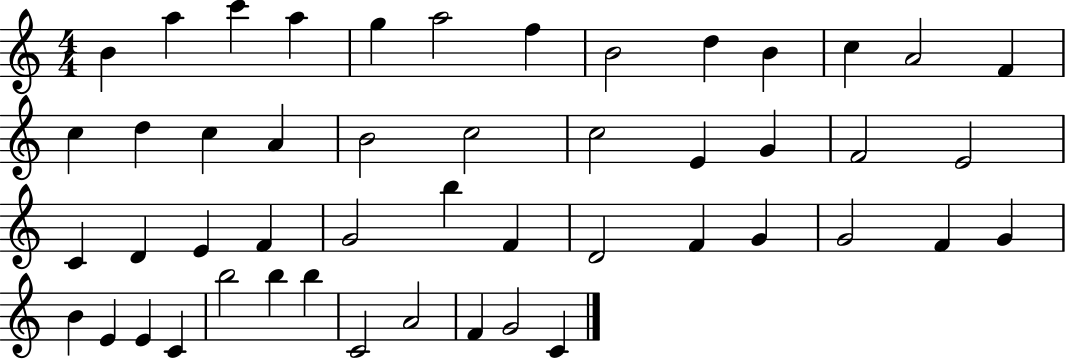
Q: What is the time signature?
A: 4/4